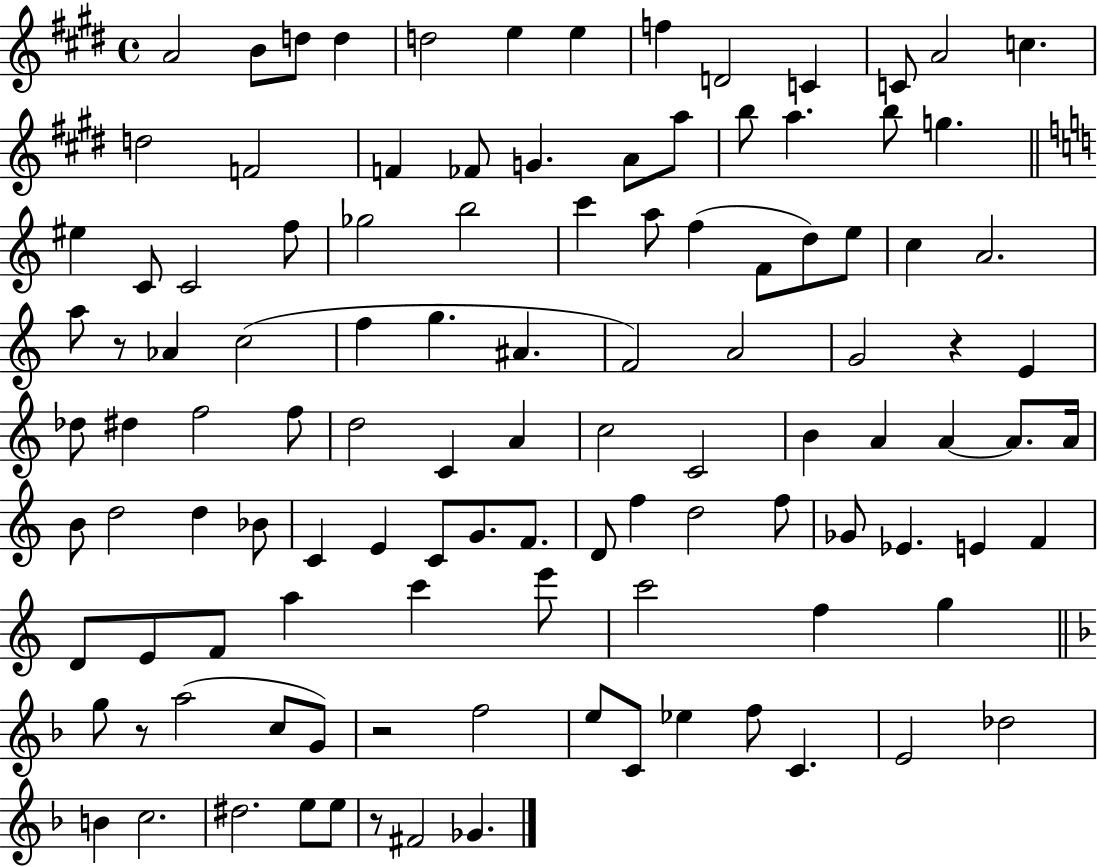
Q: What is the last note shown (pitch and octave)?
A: Gb4